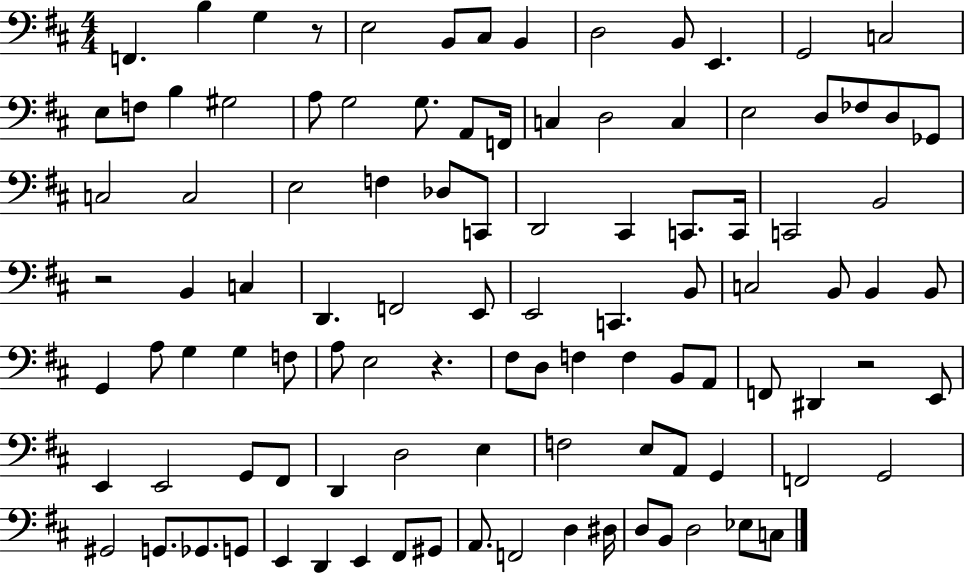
X:1
T:
M:4/4
L:1/8
K:D clef=bass
=F,,3 B,2 G,2 z | E,4 B,, C, B,,2 | D,4 B,, E,,3 | G,,4 =C,4 |
E, =F, B,2 ^G,4 | A, G,4 G,3/2 A,, =F,,/2 | =C,2 D,4 =C,2 | E,4 D, _F, D, _G,, |
=C,4 =C,4 | E,4 =F,2 _D, =C,, | D,,4 C,,2 =C,,3/2 =C,,/2 | =C,,4 B,,4 |
z4 B,,2 =C,2 | D,,3 =F,,4 E,, | E,,4 =C,,3 B,, | =C,4 B,, B,,2 B,, |
G,,2 A, G,2 G,2 =F, | A, E,4 z3 | F, D, =F,2 =F,2 B,, A,, | =F,, ^D,,2 z4 E,, |
E,,2 E,,4 G,, F,, | D,,2 D,4 E,2 | =F,4 E, A,, G,,2 | =F,,4 G,,4 |
^G,,4 =G,,3/2 _G,,3/2 =G,, | E,,2 D,,2 E,,2 F,, ^G,, | A,,3/2 =F,,4 D,2 ^D,/2 | D, B,, D,4 _E, =C, |]